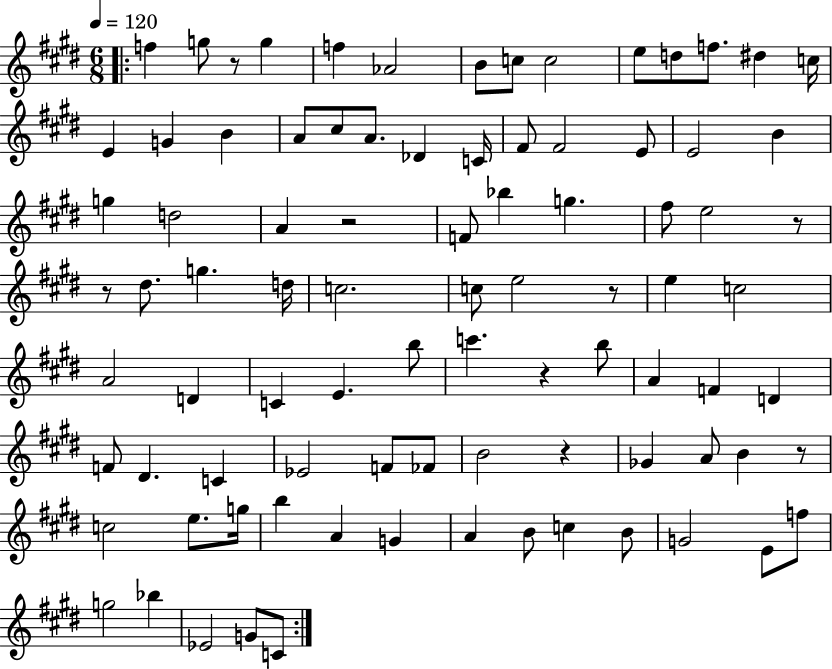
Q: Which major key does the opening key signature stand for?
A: E major